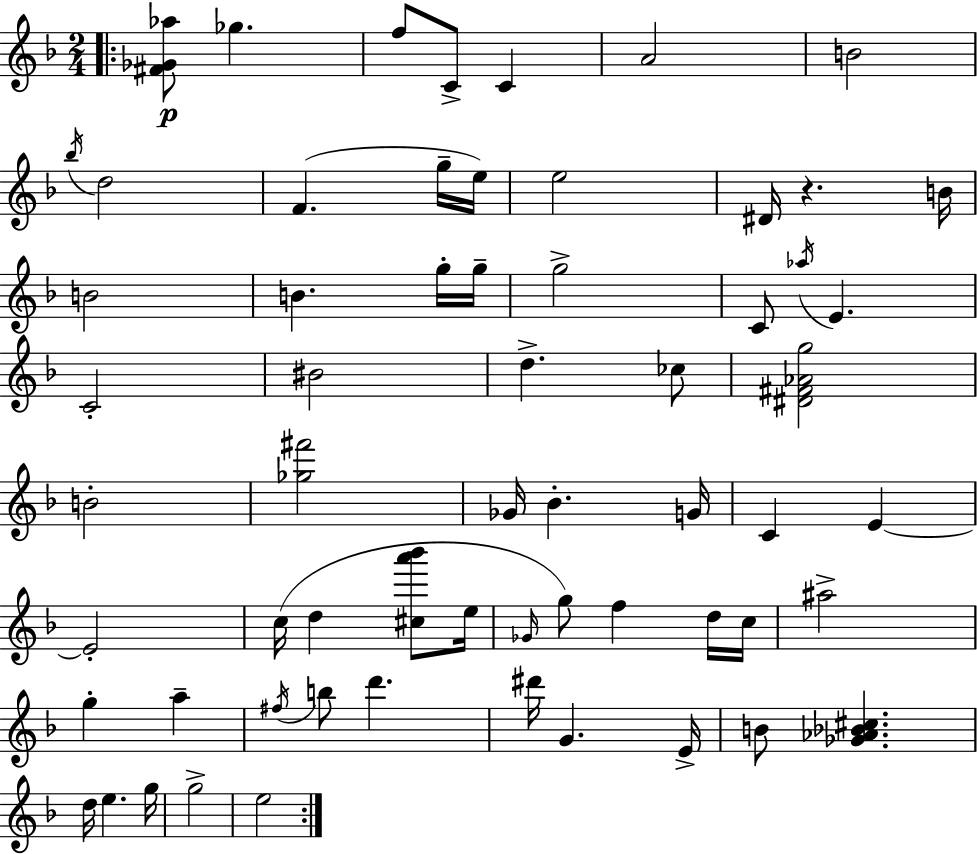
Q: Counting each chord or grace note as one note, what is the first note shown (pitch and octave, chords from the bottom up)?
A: [F#4,Gb4,Ab5]